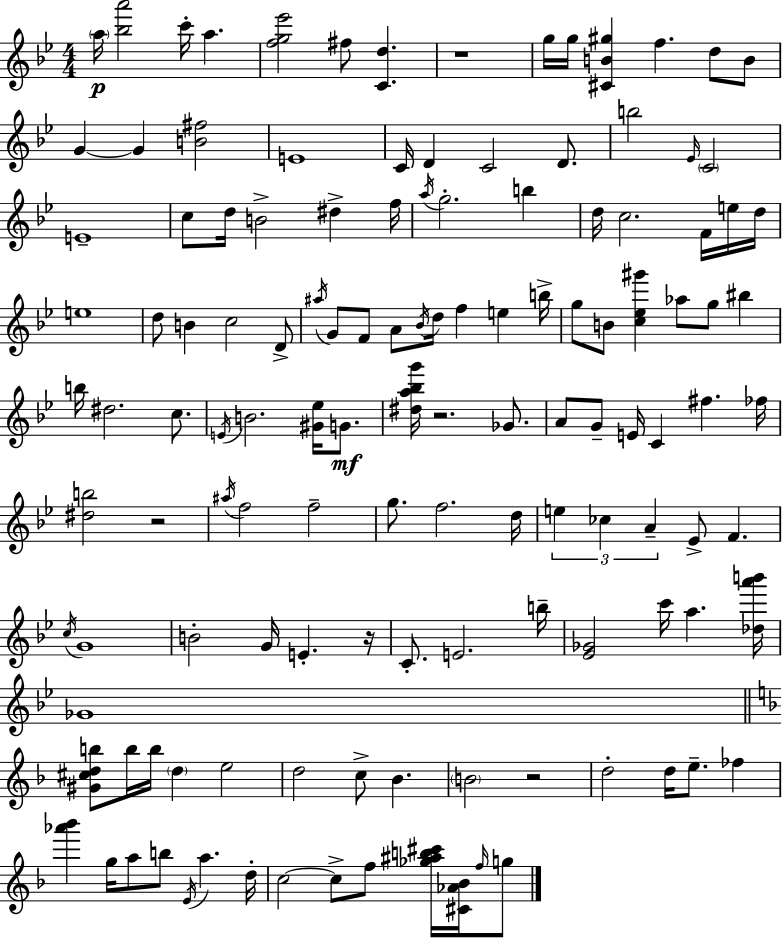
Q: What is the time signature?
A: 4/4